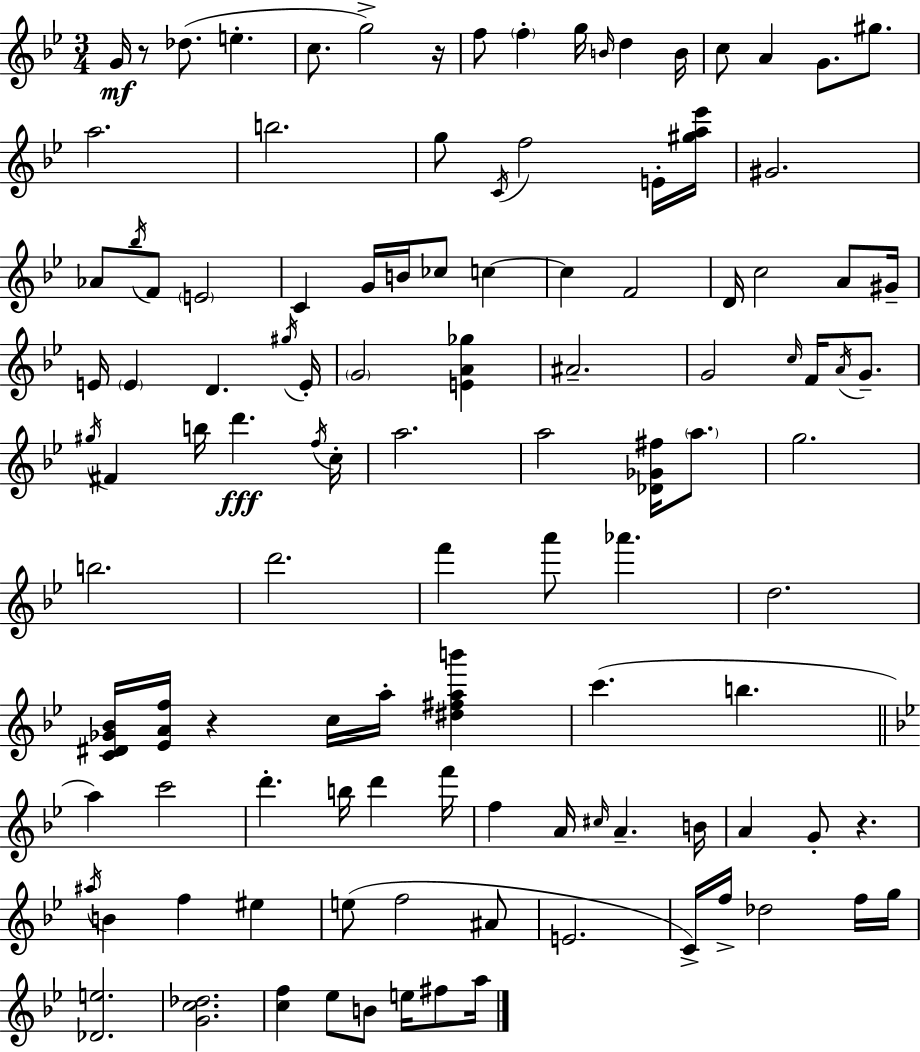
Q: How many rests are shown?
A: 4